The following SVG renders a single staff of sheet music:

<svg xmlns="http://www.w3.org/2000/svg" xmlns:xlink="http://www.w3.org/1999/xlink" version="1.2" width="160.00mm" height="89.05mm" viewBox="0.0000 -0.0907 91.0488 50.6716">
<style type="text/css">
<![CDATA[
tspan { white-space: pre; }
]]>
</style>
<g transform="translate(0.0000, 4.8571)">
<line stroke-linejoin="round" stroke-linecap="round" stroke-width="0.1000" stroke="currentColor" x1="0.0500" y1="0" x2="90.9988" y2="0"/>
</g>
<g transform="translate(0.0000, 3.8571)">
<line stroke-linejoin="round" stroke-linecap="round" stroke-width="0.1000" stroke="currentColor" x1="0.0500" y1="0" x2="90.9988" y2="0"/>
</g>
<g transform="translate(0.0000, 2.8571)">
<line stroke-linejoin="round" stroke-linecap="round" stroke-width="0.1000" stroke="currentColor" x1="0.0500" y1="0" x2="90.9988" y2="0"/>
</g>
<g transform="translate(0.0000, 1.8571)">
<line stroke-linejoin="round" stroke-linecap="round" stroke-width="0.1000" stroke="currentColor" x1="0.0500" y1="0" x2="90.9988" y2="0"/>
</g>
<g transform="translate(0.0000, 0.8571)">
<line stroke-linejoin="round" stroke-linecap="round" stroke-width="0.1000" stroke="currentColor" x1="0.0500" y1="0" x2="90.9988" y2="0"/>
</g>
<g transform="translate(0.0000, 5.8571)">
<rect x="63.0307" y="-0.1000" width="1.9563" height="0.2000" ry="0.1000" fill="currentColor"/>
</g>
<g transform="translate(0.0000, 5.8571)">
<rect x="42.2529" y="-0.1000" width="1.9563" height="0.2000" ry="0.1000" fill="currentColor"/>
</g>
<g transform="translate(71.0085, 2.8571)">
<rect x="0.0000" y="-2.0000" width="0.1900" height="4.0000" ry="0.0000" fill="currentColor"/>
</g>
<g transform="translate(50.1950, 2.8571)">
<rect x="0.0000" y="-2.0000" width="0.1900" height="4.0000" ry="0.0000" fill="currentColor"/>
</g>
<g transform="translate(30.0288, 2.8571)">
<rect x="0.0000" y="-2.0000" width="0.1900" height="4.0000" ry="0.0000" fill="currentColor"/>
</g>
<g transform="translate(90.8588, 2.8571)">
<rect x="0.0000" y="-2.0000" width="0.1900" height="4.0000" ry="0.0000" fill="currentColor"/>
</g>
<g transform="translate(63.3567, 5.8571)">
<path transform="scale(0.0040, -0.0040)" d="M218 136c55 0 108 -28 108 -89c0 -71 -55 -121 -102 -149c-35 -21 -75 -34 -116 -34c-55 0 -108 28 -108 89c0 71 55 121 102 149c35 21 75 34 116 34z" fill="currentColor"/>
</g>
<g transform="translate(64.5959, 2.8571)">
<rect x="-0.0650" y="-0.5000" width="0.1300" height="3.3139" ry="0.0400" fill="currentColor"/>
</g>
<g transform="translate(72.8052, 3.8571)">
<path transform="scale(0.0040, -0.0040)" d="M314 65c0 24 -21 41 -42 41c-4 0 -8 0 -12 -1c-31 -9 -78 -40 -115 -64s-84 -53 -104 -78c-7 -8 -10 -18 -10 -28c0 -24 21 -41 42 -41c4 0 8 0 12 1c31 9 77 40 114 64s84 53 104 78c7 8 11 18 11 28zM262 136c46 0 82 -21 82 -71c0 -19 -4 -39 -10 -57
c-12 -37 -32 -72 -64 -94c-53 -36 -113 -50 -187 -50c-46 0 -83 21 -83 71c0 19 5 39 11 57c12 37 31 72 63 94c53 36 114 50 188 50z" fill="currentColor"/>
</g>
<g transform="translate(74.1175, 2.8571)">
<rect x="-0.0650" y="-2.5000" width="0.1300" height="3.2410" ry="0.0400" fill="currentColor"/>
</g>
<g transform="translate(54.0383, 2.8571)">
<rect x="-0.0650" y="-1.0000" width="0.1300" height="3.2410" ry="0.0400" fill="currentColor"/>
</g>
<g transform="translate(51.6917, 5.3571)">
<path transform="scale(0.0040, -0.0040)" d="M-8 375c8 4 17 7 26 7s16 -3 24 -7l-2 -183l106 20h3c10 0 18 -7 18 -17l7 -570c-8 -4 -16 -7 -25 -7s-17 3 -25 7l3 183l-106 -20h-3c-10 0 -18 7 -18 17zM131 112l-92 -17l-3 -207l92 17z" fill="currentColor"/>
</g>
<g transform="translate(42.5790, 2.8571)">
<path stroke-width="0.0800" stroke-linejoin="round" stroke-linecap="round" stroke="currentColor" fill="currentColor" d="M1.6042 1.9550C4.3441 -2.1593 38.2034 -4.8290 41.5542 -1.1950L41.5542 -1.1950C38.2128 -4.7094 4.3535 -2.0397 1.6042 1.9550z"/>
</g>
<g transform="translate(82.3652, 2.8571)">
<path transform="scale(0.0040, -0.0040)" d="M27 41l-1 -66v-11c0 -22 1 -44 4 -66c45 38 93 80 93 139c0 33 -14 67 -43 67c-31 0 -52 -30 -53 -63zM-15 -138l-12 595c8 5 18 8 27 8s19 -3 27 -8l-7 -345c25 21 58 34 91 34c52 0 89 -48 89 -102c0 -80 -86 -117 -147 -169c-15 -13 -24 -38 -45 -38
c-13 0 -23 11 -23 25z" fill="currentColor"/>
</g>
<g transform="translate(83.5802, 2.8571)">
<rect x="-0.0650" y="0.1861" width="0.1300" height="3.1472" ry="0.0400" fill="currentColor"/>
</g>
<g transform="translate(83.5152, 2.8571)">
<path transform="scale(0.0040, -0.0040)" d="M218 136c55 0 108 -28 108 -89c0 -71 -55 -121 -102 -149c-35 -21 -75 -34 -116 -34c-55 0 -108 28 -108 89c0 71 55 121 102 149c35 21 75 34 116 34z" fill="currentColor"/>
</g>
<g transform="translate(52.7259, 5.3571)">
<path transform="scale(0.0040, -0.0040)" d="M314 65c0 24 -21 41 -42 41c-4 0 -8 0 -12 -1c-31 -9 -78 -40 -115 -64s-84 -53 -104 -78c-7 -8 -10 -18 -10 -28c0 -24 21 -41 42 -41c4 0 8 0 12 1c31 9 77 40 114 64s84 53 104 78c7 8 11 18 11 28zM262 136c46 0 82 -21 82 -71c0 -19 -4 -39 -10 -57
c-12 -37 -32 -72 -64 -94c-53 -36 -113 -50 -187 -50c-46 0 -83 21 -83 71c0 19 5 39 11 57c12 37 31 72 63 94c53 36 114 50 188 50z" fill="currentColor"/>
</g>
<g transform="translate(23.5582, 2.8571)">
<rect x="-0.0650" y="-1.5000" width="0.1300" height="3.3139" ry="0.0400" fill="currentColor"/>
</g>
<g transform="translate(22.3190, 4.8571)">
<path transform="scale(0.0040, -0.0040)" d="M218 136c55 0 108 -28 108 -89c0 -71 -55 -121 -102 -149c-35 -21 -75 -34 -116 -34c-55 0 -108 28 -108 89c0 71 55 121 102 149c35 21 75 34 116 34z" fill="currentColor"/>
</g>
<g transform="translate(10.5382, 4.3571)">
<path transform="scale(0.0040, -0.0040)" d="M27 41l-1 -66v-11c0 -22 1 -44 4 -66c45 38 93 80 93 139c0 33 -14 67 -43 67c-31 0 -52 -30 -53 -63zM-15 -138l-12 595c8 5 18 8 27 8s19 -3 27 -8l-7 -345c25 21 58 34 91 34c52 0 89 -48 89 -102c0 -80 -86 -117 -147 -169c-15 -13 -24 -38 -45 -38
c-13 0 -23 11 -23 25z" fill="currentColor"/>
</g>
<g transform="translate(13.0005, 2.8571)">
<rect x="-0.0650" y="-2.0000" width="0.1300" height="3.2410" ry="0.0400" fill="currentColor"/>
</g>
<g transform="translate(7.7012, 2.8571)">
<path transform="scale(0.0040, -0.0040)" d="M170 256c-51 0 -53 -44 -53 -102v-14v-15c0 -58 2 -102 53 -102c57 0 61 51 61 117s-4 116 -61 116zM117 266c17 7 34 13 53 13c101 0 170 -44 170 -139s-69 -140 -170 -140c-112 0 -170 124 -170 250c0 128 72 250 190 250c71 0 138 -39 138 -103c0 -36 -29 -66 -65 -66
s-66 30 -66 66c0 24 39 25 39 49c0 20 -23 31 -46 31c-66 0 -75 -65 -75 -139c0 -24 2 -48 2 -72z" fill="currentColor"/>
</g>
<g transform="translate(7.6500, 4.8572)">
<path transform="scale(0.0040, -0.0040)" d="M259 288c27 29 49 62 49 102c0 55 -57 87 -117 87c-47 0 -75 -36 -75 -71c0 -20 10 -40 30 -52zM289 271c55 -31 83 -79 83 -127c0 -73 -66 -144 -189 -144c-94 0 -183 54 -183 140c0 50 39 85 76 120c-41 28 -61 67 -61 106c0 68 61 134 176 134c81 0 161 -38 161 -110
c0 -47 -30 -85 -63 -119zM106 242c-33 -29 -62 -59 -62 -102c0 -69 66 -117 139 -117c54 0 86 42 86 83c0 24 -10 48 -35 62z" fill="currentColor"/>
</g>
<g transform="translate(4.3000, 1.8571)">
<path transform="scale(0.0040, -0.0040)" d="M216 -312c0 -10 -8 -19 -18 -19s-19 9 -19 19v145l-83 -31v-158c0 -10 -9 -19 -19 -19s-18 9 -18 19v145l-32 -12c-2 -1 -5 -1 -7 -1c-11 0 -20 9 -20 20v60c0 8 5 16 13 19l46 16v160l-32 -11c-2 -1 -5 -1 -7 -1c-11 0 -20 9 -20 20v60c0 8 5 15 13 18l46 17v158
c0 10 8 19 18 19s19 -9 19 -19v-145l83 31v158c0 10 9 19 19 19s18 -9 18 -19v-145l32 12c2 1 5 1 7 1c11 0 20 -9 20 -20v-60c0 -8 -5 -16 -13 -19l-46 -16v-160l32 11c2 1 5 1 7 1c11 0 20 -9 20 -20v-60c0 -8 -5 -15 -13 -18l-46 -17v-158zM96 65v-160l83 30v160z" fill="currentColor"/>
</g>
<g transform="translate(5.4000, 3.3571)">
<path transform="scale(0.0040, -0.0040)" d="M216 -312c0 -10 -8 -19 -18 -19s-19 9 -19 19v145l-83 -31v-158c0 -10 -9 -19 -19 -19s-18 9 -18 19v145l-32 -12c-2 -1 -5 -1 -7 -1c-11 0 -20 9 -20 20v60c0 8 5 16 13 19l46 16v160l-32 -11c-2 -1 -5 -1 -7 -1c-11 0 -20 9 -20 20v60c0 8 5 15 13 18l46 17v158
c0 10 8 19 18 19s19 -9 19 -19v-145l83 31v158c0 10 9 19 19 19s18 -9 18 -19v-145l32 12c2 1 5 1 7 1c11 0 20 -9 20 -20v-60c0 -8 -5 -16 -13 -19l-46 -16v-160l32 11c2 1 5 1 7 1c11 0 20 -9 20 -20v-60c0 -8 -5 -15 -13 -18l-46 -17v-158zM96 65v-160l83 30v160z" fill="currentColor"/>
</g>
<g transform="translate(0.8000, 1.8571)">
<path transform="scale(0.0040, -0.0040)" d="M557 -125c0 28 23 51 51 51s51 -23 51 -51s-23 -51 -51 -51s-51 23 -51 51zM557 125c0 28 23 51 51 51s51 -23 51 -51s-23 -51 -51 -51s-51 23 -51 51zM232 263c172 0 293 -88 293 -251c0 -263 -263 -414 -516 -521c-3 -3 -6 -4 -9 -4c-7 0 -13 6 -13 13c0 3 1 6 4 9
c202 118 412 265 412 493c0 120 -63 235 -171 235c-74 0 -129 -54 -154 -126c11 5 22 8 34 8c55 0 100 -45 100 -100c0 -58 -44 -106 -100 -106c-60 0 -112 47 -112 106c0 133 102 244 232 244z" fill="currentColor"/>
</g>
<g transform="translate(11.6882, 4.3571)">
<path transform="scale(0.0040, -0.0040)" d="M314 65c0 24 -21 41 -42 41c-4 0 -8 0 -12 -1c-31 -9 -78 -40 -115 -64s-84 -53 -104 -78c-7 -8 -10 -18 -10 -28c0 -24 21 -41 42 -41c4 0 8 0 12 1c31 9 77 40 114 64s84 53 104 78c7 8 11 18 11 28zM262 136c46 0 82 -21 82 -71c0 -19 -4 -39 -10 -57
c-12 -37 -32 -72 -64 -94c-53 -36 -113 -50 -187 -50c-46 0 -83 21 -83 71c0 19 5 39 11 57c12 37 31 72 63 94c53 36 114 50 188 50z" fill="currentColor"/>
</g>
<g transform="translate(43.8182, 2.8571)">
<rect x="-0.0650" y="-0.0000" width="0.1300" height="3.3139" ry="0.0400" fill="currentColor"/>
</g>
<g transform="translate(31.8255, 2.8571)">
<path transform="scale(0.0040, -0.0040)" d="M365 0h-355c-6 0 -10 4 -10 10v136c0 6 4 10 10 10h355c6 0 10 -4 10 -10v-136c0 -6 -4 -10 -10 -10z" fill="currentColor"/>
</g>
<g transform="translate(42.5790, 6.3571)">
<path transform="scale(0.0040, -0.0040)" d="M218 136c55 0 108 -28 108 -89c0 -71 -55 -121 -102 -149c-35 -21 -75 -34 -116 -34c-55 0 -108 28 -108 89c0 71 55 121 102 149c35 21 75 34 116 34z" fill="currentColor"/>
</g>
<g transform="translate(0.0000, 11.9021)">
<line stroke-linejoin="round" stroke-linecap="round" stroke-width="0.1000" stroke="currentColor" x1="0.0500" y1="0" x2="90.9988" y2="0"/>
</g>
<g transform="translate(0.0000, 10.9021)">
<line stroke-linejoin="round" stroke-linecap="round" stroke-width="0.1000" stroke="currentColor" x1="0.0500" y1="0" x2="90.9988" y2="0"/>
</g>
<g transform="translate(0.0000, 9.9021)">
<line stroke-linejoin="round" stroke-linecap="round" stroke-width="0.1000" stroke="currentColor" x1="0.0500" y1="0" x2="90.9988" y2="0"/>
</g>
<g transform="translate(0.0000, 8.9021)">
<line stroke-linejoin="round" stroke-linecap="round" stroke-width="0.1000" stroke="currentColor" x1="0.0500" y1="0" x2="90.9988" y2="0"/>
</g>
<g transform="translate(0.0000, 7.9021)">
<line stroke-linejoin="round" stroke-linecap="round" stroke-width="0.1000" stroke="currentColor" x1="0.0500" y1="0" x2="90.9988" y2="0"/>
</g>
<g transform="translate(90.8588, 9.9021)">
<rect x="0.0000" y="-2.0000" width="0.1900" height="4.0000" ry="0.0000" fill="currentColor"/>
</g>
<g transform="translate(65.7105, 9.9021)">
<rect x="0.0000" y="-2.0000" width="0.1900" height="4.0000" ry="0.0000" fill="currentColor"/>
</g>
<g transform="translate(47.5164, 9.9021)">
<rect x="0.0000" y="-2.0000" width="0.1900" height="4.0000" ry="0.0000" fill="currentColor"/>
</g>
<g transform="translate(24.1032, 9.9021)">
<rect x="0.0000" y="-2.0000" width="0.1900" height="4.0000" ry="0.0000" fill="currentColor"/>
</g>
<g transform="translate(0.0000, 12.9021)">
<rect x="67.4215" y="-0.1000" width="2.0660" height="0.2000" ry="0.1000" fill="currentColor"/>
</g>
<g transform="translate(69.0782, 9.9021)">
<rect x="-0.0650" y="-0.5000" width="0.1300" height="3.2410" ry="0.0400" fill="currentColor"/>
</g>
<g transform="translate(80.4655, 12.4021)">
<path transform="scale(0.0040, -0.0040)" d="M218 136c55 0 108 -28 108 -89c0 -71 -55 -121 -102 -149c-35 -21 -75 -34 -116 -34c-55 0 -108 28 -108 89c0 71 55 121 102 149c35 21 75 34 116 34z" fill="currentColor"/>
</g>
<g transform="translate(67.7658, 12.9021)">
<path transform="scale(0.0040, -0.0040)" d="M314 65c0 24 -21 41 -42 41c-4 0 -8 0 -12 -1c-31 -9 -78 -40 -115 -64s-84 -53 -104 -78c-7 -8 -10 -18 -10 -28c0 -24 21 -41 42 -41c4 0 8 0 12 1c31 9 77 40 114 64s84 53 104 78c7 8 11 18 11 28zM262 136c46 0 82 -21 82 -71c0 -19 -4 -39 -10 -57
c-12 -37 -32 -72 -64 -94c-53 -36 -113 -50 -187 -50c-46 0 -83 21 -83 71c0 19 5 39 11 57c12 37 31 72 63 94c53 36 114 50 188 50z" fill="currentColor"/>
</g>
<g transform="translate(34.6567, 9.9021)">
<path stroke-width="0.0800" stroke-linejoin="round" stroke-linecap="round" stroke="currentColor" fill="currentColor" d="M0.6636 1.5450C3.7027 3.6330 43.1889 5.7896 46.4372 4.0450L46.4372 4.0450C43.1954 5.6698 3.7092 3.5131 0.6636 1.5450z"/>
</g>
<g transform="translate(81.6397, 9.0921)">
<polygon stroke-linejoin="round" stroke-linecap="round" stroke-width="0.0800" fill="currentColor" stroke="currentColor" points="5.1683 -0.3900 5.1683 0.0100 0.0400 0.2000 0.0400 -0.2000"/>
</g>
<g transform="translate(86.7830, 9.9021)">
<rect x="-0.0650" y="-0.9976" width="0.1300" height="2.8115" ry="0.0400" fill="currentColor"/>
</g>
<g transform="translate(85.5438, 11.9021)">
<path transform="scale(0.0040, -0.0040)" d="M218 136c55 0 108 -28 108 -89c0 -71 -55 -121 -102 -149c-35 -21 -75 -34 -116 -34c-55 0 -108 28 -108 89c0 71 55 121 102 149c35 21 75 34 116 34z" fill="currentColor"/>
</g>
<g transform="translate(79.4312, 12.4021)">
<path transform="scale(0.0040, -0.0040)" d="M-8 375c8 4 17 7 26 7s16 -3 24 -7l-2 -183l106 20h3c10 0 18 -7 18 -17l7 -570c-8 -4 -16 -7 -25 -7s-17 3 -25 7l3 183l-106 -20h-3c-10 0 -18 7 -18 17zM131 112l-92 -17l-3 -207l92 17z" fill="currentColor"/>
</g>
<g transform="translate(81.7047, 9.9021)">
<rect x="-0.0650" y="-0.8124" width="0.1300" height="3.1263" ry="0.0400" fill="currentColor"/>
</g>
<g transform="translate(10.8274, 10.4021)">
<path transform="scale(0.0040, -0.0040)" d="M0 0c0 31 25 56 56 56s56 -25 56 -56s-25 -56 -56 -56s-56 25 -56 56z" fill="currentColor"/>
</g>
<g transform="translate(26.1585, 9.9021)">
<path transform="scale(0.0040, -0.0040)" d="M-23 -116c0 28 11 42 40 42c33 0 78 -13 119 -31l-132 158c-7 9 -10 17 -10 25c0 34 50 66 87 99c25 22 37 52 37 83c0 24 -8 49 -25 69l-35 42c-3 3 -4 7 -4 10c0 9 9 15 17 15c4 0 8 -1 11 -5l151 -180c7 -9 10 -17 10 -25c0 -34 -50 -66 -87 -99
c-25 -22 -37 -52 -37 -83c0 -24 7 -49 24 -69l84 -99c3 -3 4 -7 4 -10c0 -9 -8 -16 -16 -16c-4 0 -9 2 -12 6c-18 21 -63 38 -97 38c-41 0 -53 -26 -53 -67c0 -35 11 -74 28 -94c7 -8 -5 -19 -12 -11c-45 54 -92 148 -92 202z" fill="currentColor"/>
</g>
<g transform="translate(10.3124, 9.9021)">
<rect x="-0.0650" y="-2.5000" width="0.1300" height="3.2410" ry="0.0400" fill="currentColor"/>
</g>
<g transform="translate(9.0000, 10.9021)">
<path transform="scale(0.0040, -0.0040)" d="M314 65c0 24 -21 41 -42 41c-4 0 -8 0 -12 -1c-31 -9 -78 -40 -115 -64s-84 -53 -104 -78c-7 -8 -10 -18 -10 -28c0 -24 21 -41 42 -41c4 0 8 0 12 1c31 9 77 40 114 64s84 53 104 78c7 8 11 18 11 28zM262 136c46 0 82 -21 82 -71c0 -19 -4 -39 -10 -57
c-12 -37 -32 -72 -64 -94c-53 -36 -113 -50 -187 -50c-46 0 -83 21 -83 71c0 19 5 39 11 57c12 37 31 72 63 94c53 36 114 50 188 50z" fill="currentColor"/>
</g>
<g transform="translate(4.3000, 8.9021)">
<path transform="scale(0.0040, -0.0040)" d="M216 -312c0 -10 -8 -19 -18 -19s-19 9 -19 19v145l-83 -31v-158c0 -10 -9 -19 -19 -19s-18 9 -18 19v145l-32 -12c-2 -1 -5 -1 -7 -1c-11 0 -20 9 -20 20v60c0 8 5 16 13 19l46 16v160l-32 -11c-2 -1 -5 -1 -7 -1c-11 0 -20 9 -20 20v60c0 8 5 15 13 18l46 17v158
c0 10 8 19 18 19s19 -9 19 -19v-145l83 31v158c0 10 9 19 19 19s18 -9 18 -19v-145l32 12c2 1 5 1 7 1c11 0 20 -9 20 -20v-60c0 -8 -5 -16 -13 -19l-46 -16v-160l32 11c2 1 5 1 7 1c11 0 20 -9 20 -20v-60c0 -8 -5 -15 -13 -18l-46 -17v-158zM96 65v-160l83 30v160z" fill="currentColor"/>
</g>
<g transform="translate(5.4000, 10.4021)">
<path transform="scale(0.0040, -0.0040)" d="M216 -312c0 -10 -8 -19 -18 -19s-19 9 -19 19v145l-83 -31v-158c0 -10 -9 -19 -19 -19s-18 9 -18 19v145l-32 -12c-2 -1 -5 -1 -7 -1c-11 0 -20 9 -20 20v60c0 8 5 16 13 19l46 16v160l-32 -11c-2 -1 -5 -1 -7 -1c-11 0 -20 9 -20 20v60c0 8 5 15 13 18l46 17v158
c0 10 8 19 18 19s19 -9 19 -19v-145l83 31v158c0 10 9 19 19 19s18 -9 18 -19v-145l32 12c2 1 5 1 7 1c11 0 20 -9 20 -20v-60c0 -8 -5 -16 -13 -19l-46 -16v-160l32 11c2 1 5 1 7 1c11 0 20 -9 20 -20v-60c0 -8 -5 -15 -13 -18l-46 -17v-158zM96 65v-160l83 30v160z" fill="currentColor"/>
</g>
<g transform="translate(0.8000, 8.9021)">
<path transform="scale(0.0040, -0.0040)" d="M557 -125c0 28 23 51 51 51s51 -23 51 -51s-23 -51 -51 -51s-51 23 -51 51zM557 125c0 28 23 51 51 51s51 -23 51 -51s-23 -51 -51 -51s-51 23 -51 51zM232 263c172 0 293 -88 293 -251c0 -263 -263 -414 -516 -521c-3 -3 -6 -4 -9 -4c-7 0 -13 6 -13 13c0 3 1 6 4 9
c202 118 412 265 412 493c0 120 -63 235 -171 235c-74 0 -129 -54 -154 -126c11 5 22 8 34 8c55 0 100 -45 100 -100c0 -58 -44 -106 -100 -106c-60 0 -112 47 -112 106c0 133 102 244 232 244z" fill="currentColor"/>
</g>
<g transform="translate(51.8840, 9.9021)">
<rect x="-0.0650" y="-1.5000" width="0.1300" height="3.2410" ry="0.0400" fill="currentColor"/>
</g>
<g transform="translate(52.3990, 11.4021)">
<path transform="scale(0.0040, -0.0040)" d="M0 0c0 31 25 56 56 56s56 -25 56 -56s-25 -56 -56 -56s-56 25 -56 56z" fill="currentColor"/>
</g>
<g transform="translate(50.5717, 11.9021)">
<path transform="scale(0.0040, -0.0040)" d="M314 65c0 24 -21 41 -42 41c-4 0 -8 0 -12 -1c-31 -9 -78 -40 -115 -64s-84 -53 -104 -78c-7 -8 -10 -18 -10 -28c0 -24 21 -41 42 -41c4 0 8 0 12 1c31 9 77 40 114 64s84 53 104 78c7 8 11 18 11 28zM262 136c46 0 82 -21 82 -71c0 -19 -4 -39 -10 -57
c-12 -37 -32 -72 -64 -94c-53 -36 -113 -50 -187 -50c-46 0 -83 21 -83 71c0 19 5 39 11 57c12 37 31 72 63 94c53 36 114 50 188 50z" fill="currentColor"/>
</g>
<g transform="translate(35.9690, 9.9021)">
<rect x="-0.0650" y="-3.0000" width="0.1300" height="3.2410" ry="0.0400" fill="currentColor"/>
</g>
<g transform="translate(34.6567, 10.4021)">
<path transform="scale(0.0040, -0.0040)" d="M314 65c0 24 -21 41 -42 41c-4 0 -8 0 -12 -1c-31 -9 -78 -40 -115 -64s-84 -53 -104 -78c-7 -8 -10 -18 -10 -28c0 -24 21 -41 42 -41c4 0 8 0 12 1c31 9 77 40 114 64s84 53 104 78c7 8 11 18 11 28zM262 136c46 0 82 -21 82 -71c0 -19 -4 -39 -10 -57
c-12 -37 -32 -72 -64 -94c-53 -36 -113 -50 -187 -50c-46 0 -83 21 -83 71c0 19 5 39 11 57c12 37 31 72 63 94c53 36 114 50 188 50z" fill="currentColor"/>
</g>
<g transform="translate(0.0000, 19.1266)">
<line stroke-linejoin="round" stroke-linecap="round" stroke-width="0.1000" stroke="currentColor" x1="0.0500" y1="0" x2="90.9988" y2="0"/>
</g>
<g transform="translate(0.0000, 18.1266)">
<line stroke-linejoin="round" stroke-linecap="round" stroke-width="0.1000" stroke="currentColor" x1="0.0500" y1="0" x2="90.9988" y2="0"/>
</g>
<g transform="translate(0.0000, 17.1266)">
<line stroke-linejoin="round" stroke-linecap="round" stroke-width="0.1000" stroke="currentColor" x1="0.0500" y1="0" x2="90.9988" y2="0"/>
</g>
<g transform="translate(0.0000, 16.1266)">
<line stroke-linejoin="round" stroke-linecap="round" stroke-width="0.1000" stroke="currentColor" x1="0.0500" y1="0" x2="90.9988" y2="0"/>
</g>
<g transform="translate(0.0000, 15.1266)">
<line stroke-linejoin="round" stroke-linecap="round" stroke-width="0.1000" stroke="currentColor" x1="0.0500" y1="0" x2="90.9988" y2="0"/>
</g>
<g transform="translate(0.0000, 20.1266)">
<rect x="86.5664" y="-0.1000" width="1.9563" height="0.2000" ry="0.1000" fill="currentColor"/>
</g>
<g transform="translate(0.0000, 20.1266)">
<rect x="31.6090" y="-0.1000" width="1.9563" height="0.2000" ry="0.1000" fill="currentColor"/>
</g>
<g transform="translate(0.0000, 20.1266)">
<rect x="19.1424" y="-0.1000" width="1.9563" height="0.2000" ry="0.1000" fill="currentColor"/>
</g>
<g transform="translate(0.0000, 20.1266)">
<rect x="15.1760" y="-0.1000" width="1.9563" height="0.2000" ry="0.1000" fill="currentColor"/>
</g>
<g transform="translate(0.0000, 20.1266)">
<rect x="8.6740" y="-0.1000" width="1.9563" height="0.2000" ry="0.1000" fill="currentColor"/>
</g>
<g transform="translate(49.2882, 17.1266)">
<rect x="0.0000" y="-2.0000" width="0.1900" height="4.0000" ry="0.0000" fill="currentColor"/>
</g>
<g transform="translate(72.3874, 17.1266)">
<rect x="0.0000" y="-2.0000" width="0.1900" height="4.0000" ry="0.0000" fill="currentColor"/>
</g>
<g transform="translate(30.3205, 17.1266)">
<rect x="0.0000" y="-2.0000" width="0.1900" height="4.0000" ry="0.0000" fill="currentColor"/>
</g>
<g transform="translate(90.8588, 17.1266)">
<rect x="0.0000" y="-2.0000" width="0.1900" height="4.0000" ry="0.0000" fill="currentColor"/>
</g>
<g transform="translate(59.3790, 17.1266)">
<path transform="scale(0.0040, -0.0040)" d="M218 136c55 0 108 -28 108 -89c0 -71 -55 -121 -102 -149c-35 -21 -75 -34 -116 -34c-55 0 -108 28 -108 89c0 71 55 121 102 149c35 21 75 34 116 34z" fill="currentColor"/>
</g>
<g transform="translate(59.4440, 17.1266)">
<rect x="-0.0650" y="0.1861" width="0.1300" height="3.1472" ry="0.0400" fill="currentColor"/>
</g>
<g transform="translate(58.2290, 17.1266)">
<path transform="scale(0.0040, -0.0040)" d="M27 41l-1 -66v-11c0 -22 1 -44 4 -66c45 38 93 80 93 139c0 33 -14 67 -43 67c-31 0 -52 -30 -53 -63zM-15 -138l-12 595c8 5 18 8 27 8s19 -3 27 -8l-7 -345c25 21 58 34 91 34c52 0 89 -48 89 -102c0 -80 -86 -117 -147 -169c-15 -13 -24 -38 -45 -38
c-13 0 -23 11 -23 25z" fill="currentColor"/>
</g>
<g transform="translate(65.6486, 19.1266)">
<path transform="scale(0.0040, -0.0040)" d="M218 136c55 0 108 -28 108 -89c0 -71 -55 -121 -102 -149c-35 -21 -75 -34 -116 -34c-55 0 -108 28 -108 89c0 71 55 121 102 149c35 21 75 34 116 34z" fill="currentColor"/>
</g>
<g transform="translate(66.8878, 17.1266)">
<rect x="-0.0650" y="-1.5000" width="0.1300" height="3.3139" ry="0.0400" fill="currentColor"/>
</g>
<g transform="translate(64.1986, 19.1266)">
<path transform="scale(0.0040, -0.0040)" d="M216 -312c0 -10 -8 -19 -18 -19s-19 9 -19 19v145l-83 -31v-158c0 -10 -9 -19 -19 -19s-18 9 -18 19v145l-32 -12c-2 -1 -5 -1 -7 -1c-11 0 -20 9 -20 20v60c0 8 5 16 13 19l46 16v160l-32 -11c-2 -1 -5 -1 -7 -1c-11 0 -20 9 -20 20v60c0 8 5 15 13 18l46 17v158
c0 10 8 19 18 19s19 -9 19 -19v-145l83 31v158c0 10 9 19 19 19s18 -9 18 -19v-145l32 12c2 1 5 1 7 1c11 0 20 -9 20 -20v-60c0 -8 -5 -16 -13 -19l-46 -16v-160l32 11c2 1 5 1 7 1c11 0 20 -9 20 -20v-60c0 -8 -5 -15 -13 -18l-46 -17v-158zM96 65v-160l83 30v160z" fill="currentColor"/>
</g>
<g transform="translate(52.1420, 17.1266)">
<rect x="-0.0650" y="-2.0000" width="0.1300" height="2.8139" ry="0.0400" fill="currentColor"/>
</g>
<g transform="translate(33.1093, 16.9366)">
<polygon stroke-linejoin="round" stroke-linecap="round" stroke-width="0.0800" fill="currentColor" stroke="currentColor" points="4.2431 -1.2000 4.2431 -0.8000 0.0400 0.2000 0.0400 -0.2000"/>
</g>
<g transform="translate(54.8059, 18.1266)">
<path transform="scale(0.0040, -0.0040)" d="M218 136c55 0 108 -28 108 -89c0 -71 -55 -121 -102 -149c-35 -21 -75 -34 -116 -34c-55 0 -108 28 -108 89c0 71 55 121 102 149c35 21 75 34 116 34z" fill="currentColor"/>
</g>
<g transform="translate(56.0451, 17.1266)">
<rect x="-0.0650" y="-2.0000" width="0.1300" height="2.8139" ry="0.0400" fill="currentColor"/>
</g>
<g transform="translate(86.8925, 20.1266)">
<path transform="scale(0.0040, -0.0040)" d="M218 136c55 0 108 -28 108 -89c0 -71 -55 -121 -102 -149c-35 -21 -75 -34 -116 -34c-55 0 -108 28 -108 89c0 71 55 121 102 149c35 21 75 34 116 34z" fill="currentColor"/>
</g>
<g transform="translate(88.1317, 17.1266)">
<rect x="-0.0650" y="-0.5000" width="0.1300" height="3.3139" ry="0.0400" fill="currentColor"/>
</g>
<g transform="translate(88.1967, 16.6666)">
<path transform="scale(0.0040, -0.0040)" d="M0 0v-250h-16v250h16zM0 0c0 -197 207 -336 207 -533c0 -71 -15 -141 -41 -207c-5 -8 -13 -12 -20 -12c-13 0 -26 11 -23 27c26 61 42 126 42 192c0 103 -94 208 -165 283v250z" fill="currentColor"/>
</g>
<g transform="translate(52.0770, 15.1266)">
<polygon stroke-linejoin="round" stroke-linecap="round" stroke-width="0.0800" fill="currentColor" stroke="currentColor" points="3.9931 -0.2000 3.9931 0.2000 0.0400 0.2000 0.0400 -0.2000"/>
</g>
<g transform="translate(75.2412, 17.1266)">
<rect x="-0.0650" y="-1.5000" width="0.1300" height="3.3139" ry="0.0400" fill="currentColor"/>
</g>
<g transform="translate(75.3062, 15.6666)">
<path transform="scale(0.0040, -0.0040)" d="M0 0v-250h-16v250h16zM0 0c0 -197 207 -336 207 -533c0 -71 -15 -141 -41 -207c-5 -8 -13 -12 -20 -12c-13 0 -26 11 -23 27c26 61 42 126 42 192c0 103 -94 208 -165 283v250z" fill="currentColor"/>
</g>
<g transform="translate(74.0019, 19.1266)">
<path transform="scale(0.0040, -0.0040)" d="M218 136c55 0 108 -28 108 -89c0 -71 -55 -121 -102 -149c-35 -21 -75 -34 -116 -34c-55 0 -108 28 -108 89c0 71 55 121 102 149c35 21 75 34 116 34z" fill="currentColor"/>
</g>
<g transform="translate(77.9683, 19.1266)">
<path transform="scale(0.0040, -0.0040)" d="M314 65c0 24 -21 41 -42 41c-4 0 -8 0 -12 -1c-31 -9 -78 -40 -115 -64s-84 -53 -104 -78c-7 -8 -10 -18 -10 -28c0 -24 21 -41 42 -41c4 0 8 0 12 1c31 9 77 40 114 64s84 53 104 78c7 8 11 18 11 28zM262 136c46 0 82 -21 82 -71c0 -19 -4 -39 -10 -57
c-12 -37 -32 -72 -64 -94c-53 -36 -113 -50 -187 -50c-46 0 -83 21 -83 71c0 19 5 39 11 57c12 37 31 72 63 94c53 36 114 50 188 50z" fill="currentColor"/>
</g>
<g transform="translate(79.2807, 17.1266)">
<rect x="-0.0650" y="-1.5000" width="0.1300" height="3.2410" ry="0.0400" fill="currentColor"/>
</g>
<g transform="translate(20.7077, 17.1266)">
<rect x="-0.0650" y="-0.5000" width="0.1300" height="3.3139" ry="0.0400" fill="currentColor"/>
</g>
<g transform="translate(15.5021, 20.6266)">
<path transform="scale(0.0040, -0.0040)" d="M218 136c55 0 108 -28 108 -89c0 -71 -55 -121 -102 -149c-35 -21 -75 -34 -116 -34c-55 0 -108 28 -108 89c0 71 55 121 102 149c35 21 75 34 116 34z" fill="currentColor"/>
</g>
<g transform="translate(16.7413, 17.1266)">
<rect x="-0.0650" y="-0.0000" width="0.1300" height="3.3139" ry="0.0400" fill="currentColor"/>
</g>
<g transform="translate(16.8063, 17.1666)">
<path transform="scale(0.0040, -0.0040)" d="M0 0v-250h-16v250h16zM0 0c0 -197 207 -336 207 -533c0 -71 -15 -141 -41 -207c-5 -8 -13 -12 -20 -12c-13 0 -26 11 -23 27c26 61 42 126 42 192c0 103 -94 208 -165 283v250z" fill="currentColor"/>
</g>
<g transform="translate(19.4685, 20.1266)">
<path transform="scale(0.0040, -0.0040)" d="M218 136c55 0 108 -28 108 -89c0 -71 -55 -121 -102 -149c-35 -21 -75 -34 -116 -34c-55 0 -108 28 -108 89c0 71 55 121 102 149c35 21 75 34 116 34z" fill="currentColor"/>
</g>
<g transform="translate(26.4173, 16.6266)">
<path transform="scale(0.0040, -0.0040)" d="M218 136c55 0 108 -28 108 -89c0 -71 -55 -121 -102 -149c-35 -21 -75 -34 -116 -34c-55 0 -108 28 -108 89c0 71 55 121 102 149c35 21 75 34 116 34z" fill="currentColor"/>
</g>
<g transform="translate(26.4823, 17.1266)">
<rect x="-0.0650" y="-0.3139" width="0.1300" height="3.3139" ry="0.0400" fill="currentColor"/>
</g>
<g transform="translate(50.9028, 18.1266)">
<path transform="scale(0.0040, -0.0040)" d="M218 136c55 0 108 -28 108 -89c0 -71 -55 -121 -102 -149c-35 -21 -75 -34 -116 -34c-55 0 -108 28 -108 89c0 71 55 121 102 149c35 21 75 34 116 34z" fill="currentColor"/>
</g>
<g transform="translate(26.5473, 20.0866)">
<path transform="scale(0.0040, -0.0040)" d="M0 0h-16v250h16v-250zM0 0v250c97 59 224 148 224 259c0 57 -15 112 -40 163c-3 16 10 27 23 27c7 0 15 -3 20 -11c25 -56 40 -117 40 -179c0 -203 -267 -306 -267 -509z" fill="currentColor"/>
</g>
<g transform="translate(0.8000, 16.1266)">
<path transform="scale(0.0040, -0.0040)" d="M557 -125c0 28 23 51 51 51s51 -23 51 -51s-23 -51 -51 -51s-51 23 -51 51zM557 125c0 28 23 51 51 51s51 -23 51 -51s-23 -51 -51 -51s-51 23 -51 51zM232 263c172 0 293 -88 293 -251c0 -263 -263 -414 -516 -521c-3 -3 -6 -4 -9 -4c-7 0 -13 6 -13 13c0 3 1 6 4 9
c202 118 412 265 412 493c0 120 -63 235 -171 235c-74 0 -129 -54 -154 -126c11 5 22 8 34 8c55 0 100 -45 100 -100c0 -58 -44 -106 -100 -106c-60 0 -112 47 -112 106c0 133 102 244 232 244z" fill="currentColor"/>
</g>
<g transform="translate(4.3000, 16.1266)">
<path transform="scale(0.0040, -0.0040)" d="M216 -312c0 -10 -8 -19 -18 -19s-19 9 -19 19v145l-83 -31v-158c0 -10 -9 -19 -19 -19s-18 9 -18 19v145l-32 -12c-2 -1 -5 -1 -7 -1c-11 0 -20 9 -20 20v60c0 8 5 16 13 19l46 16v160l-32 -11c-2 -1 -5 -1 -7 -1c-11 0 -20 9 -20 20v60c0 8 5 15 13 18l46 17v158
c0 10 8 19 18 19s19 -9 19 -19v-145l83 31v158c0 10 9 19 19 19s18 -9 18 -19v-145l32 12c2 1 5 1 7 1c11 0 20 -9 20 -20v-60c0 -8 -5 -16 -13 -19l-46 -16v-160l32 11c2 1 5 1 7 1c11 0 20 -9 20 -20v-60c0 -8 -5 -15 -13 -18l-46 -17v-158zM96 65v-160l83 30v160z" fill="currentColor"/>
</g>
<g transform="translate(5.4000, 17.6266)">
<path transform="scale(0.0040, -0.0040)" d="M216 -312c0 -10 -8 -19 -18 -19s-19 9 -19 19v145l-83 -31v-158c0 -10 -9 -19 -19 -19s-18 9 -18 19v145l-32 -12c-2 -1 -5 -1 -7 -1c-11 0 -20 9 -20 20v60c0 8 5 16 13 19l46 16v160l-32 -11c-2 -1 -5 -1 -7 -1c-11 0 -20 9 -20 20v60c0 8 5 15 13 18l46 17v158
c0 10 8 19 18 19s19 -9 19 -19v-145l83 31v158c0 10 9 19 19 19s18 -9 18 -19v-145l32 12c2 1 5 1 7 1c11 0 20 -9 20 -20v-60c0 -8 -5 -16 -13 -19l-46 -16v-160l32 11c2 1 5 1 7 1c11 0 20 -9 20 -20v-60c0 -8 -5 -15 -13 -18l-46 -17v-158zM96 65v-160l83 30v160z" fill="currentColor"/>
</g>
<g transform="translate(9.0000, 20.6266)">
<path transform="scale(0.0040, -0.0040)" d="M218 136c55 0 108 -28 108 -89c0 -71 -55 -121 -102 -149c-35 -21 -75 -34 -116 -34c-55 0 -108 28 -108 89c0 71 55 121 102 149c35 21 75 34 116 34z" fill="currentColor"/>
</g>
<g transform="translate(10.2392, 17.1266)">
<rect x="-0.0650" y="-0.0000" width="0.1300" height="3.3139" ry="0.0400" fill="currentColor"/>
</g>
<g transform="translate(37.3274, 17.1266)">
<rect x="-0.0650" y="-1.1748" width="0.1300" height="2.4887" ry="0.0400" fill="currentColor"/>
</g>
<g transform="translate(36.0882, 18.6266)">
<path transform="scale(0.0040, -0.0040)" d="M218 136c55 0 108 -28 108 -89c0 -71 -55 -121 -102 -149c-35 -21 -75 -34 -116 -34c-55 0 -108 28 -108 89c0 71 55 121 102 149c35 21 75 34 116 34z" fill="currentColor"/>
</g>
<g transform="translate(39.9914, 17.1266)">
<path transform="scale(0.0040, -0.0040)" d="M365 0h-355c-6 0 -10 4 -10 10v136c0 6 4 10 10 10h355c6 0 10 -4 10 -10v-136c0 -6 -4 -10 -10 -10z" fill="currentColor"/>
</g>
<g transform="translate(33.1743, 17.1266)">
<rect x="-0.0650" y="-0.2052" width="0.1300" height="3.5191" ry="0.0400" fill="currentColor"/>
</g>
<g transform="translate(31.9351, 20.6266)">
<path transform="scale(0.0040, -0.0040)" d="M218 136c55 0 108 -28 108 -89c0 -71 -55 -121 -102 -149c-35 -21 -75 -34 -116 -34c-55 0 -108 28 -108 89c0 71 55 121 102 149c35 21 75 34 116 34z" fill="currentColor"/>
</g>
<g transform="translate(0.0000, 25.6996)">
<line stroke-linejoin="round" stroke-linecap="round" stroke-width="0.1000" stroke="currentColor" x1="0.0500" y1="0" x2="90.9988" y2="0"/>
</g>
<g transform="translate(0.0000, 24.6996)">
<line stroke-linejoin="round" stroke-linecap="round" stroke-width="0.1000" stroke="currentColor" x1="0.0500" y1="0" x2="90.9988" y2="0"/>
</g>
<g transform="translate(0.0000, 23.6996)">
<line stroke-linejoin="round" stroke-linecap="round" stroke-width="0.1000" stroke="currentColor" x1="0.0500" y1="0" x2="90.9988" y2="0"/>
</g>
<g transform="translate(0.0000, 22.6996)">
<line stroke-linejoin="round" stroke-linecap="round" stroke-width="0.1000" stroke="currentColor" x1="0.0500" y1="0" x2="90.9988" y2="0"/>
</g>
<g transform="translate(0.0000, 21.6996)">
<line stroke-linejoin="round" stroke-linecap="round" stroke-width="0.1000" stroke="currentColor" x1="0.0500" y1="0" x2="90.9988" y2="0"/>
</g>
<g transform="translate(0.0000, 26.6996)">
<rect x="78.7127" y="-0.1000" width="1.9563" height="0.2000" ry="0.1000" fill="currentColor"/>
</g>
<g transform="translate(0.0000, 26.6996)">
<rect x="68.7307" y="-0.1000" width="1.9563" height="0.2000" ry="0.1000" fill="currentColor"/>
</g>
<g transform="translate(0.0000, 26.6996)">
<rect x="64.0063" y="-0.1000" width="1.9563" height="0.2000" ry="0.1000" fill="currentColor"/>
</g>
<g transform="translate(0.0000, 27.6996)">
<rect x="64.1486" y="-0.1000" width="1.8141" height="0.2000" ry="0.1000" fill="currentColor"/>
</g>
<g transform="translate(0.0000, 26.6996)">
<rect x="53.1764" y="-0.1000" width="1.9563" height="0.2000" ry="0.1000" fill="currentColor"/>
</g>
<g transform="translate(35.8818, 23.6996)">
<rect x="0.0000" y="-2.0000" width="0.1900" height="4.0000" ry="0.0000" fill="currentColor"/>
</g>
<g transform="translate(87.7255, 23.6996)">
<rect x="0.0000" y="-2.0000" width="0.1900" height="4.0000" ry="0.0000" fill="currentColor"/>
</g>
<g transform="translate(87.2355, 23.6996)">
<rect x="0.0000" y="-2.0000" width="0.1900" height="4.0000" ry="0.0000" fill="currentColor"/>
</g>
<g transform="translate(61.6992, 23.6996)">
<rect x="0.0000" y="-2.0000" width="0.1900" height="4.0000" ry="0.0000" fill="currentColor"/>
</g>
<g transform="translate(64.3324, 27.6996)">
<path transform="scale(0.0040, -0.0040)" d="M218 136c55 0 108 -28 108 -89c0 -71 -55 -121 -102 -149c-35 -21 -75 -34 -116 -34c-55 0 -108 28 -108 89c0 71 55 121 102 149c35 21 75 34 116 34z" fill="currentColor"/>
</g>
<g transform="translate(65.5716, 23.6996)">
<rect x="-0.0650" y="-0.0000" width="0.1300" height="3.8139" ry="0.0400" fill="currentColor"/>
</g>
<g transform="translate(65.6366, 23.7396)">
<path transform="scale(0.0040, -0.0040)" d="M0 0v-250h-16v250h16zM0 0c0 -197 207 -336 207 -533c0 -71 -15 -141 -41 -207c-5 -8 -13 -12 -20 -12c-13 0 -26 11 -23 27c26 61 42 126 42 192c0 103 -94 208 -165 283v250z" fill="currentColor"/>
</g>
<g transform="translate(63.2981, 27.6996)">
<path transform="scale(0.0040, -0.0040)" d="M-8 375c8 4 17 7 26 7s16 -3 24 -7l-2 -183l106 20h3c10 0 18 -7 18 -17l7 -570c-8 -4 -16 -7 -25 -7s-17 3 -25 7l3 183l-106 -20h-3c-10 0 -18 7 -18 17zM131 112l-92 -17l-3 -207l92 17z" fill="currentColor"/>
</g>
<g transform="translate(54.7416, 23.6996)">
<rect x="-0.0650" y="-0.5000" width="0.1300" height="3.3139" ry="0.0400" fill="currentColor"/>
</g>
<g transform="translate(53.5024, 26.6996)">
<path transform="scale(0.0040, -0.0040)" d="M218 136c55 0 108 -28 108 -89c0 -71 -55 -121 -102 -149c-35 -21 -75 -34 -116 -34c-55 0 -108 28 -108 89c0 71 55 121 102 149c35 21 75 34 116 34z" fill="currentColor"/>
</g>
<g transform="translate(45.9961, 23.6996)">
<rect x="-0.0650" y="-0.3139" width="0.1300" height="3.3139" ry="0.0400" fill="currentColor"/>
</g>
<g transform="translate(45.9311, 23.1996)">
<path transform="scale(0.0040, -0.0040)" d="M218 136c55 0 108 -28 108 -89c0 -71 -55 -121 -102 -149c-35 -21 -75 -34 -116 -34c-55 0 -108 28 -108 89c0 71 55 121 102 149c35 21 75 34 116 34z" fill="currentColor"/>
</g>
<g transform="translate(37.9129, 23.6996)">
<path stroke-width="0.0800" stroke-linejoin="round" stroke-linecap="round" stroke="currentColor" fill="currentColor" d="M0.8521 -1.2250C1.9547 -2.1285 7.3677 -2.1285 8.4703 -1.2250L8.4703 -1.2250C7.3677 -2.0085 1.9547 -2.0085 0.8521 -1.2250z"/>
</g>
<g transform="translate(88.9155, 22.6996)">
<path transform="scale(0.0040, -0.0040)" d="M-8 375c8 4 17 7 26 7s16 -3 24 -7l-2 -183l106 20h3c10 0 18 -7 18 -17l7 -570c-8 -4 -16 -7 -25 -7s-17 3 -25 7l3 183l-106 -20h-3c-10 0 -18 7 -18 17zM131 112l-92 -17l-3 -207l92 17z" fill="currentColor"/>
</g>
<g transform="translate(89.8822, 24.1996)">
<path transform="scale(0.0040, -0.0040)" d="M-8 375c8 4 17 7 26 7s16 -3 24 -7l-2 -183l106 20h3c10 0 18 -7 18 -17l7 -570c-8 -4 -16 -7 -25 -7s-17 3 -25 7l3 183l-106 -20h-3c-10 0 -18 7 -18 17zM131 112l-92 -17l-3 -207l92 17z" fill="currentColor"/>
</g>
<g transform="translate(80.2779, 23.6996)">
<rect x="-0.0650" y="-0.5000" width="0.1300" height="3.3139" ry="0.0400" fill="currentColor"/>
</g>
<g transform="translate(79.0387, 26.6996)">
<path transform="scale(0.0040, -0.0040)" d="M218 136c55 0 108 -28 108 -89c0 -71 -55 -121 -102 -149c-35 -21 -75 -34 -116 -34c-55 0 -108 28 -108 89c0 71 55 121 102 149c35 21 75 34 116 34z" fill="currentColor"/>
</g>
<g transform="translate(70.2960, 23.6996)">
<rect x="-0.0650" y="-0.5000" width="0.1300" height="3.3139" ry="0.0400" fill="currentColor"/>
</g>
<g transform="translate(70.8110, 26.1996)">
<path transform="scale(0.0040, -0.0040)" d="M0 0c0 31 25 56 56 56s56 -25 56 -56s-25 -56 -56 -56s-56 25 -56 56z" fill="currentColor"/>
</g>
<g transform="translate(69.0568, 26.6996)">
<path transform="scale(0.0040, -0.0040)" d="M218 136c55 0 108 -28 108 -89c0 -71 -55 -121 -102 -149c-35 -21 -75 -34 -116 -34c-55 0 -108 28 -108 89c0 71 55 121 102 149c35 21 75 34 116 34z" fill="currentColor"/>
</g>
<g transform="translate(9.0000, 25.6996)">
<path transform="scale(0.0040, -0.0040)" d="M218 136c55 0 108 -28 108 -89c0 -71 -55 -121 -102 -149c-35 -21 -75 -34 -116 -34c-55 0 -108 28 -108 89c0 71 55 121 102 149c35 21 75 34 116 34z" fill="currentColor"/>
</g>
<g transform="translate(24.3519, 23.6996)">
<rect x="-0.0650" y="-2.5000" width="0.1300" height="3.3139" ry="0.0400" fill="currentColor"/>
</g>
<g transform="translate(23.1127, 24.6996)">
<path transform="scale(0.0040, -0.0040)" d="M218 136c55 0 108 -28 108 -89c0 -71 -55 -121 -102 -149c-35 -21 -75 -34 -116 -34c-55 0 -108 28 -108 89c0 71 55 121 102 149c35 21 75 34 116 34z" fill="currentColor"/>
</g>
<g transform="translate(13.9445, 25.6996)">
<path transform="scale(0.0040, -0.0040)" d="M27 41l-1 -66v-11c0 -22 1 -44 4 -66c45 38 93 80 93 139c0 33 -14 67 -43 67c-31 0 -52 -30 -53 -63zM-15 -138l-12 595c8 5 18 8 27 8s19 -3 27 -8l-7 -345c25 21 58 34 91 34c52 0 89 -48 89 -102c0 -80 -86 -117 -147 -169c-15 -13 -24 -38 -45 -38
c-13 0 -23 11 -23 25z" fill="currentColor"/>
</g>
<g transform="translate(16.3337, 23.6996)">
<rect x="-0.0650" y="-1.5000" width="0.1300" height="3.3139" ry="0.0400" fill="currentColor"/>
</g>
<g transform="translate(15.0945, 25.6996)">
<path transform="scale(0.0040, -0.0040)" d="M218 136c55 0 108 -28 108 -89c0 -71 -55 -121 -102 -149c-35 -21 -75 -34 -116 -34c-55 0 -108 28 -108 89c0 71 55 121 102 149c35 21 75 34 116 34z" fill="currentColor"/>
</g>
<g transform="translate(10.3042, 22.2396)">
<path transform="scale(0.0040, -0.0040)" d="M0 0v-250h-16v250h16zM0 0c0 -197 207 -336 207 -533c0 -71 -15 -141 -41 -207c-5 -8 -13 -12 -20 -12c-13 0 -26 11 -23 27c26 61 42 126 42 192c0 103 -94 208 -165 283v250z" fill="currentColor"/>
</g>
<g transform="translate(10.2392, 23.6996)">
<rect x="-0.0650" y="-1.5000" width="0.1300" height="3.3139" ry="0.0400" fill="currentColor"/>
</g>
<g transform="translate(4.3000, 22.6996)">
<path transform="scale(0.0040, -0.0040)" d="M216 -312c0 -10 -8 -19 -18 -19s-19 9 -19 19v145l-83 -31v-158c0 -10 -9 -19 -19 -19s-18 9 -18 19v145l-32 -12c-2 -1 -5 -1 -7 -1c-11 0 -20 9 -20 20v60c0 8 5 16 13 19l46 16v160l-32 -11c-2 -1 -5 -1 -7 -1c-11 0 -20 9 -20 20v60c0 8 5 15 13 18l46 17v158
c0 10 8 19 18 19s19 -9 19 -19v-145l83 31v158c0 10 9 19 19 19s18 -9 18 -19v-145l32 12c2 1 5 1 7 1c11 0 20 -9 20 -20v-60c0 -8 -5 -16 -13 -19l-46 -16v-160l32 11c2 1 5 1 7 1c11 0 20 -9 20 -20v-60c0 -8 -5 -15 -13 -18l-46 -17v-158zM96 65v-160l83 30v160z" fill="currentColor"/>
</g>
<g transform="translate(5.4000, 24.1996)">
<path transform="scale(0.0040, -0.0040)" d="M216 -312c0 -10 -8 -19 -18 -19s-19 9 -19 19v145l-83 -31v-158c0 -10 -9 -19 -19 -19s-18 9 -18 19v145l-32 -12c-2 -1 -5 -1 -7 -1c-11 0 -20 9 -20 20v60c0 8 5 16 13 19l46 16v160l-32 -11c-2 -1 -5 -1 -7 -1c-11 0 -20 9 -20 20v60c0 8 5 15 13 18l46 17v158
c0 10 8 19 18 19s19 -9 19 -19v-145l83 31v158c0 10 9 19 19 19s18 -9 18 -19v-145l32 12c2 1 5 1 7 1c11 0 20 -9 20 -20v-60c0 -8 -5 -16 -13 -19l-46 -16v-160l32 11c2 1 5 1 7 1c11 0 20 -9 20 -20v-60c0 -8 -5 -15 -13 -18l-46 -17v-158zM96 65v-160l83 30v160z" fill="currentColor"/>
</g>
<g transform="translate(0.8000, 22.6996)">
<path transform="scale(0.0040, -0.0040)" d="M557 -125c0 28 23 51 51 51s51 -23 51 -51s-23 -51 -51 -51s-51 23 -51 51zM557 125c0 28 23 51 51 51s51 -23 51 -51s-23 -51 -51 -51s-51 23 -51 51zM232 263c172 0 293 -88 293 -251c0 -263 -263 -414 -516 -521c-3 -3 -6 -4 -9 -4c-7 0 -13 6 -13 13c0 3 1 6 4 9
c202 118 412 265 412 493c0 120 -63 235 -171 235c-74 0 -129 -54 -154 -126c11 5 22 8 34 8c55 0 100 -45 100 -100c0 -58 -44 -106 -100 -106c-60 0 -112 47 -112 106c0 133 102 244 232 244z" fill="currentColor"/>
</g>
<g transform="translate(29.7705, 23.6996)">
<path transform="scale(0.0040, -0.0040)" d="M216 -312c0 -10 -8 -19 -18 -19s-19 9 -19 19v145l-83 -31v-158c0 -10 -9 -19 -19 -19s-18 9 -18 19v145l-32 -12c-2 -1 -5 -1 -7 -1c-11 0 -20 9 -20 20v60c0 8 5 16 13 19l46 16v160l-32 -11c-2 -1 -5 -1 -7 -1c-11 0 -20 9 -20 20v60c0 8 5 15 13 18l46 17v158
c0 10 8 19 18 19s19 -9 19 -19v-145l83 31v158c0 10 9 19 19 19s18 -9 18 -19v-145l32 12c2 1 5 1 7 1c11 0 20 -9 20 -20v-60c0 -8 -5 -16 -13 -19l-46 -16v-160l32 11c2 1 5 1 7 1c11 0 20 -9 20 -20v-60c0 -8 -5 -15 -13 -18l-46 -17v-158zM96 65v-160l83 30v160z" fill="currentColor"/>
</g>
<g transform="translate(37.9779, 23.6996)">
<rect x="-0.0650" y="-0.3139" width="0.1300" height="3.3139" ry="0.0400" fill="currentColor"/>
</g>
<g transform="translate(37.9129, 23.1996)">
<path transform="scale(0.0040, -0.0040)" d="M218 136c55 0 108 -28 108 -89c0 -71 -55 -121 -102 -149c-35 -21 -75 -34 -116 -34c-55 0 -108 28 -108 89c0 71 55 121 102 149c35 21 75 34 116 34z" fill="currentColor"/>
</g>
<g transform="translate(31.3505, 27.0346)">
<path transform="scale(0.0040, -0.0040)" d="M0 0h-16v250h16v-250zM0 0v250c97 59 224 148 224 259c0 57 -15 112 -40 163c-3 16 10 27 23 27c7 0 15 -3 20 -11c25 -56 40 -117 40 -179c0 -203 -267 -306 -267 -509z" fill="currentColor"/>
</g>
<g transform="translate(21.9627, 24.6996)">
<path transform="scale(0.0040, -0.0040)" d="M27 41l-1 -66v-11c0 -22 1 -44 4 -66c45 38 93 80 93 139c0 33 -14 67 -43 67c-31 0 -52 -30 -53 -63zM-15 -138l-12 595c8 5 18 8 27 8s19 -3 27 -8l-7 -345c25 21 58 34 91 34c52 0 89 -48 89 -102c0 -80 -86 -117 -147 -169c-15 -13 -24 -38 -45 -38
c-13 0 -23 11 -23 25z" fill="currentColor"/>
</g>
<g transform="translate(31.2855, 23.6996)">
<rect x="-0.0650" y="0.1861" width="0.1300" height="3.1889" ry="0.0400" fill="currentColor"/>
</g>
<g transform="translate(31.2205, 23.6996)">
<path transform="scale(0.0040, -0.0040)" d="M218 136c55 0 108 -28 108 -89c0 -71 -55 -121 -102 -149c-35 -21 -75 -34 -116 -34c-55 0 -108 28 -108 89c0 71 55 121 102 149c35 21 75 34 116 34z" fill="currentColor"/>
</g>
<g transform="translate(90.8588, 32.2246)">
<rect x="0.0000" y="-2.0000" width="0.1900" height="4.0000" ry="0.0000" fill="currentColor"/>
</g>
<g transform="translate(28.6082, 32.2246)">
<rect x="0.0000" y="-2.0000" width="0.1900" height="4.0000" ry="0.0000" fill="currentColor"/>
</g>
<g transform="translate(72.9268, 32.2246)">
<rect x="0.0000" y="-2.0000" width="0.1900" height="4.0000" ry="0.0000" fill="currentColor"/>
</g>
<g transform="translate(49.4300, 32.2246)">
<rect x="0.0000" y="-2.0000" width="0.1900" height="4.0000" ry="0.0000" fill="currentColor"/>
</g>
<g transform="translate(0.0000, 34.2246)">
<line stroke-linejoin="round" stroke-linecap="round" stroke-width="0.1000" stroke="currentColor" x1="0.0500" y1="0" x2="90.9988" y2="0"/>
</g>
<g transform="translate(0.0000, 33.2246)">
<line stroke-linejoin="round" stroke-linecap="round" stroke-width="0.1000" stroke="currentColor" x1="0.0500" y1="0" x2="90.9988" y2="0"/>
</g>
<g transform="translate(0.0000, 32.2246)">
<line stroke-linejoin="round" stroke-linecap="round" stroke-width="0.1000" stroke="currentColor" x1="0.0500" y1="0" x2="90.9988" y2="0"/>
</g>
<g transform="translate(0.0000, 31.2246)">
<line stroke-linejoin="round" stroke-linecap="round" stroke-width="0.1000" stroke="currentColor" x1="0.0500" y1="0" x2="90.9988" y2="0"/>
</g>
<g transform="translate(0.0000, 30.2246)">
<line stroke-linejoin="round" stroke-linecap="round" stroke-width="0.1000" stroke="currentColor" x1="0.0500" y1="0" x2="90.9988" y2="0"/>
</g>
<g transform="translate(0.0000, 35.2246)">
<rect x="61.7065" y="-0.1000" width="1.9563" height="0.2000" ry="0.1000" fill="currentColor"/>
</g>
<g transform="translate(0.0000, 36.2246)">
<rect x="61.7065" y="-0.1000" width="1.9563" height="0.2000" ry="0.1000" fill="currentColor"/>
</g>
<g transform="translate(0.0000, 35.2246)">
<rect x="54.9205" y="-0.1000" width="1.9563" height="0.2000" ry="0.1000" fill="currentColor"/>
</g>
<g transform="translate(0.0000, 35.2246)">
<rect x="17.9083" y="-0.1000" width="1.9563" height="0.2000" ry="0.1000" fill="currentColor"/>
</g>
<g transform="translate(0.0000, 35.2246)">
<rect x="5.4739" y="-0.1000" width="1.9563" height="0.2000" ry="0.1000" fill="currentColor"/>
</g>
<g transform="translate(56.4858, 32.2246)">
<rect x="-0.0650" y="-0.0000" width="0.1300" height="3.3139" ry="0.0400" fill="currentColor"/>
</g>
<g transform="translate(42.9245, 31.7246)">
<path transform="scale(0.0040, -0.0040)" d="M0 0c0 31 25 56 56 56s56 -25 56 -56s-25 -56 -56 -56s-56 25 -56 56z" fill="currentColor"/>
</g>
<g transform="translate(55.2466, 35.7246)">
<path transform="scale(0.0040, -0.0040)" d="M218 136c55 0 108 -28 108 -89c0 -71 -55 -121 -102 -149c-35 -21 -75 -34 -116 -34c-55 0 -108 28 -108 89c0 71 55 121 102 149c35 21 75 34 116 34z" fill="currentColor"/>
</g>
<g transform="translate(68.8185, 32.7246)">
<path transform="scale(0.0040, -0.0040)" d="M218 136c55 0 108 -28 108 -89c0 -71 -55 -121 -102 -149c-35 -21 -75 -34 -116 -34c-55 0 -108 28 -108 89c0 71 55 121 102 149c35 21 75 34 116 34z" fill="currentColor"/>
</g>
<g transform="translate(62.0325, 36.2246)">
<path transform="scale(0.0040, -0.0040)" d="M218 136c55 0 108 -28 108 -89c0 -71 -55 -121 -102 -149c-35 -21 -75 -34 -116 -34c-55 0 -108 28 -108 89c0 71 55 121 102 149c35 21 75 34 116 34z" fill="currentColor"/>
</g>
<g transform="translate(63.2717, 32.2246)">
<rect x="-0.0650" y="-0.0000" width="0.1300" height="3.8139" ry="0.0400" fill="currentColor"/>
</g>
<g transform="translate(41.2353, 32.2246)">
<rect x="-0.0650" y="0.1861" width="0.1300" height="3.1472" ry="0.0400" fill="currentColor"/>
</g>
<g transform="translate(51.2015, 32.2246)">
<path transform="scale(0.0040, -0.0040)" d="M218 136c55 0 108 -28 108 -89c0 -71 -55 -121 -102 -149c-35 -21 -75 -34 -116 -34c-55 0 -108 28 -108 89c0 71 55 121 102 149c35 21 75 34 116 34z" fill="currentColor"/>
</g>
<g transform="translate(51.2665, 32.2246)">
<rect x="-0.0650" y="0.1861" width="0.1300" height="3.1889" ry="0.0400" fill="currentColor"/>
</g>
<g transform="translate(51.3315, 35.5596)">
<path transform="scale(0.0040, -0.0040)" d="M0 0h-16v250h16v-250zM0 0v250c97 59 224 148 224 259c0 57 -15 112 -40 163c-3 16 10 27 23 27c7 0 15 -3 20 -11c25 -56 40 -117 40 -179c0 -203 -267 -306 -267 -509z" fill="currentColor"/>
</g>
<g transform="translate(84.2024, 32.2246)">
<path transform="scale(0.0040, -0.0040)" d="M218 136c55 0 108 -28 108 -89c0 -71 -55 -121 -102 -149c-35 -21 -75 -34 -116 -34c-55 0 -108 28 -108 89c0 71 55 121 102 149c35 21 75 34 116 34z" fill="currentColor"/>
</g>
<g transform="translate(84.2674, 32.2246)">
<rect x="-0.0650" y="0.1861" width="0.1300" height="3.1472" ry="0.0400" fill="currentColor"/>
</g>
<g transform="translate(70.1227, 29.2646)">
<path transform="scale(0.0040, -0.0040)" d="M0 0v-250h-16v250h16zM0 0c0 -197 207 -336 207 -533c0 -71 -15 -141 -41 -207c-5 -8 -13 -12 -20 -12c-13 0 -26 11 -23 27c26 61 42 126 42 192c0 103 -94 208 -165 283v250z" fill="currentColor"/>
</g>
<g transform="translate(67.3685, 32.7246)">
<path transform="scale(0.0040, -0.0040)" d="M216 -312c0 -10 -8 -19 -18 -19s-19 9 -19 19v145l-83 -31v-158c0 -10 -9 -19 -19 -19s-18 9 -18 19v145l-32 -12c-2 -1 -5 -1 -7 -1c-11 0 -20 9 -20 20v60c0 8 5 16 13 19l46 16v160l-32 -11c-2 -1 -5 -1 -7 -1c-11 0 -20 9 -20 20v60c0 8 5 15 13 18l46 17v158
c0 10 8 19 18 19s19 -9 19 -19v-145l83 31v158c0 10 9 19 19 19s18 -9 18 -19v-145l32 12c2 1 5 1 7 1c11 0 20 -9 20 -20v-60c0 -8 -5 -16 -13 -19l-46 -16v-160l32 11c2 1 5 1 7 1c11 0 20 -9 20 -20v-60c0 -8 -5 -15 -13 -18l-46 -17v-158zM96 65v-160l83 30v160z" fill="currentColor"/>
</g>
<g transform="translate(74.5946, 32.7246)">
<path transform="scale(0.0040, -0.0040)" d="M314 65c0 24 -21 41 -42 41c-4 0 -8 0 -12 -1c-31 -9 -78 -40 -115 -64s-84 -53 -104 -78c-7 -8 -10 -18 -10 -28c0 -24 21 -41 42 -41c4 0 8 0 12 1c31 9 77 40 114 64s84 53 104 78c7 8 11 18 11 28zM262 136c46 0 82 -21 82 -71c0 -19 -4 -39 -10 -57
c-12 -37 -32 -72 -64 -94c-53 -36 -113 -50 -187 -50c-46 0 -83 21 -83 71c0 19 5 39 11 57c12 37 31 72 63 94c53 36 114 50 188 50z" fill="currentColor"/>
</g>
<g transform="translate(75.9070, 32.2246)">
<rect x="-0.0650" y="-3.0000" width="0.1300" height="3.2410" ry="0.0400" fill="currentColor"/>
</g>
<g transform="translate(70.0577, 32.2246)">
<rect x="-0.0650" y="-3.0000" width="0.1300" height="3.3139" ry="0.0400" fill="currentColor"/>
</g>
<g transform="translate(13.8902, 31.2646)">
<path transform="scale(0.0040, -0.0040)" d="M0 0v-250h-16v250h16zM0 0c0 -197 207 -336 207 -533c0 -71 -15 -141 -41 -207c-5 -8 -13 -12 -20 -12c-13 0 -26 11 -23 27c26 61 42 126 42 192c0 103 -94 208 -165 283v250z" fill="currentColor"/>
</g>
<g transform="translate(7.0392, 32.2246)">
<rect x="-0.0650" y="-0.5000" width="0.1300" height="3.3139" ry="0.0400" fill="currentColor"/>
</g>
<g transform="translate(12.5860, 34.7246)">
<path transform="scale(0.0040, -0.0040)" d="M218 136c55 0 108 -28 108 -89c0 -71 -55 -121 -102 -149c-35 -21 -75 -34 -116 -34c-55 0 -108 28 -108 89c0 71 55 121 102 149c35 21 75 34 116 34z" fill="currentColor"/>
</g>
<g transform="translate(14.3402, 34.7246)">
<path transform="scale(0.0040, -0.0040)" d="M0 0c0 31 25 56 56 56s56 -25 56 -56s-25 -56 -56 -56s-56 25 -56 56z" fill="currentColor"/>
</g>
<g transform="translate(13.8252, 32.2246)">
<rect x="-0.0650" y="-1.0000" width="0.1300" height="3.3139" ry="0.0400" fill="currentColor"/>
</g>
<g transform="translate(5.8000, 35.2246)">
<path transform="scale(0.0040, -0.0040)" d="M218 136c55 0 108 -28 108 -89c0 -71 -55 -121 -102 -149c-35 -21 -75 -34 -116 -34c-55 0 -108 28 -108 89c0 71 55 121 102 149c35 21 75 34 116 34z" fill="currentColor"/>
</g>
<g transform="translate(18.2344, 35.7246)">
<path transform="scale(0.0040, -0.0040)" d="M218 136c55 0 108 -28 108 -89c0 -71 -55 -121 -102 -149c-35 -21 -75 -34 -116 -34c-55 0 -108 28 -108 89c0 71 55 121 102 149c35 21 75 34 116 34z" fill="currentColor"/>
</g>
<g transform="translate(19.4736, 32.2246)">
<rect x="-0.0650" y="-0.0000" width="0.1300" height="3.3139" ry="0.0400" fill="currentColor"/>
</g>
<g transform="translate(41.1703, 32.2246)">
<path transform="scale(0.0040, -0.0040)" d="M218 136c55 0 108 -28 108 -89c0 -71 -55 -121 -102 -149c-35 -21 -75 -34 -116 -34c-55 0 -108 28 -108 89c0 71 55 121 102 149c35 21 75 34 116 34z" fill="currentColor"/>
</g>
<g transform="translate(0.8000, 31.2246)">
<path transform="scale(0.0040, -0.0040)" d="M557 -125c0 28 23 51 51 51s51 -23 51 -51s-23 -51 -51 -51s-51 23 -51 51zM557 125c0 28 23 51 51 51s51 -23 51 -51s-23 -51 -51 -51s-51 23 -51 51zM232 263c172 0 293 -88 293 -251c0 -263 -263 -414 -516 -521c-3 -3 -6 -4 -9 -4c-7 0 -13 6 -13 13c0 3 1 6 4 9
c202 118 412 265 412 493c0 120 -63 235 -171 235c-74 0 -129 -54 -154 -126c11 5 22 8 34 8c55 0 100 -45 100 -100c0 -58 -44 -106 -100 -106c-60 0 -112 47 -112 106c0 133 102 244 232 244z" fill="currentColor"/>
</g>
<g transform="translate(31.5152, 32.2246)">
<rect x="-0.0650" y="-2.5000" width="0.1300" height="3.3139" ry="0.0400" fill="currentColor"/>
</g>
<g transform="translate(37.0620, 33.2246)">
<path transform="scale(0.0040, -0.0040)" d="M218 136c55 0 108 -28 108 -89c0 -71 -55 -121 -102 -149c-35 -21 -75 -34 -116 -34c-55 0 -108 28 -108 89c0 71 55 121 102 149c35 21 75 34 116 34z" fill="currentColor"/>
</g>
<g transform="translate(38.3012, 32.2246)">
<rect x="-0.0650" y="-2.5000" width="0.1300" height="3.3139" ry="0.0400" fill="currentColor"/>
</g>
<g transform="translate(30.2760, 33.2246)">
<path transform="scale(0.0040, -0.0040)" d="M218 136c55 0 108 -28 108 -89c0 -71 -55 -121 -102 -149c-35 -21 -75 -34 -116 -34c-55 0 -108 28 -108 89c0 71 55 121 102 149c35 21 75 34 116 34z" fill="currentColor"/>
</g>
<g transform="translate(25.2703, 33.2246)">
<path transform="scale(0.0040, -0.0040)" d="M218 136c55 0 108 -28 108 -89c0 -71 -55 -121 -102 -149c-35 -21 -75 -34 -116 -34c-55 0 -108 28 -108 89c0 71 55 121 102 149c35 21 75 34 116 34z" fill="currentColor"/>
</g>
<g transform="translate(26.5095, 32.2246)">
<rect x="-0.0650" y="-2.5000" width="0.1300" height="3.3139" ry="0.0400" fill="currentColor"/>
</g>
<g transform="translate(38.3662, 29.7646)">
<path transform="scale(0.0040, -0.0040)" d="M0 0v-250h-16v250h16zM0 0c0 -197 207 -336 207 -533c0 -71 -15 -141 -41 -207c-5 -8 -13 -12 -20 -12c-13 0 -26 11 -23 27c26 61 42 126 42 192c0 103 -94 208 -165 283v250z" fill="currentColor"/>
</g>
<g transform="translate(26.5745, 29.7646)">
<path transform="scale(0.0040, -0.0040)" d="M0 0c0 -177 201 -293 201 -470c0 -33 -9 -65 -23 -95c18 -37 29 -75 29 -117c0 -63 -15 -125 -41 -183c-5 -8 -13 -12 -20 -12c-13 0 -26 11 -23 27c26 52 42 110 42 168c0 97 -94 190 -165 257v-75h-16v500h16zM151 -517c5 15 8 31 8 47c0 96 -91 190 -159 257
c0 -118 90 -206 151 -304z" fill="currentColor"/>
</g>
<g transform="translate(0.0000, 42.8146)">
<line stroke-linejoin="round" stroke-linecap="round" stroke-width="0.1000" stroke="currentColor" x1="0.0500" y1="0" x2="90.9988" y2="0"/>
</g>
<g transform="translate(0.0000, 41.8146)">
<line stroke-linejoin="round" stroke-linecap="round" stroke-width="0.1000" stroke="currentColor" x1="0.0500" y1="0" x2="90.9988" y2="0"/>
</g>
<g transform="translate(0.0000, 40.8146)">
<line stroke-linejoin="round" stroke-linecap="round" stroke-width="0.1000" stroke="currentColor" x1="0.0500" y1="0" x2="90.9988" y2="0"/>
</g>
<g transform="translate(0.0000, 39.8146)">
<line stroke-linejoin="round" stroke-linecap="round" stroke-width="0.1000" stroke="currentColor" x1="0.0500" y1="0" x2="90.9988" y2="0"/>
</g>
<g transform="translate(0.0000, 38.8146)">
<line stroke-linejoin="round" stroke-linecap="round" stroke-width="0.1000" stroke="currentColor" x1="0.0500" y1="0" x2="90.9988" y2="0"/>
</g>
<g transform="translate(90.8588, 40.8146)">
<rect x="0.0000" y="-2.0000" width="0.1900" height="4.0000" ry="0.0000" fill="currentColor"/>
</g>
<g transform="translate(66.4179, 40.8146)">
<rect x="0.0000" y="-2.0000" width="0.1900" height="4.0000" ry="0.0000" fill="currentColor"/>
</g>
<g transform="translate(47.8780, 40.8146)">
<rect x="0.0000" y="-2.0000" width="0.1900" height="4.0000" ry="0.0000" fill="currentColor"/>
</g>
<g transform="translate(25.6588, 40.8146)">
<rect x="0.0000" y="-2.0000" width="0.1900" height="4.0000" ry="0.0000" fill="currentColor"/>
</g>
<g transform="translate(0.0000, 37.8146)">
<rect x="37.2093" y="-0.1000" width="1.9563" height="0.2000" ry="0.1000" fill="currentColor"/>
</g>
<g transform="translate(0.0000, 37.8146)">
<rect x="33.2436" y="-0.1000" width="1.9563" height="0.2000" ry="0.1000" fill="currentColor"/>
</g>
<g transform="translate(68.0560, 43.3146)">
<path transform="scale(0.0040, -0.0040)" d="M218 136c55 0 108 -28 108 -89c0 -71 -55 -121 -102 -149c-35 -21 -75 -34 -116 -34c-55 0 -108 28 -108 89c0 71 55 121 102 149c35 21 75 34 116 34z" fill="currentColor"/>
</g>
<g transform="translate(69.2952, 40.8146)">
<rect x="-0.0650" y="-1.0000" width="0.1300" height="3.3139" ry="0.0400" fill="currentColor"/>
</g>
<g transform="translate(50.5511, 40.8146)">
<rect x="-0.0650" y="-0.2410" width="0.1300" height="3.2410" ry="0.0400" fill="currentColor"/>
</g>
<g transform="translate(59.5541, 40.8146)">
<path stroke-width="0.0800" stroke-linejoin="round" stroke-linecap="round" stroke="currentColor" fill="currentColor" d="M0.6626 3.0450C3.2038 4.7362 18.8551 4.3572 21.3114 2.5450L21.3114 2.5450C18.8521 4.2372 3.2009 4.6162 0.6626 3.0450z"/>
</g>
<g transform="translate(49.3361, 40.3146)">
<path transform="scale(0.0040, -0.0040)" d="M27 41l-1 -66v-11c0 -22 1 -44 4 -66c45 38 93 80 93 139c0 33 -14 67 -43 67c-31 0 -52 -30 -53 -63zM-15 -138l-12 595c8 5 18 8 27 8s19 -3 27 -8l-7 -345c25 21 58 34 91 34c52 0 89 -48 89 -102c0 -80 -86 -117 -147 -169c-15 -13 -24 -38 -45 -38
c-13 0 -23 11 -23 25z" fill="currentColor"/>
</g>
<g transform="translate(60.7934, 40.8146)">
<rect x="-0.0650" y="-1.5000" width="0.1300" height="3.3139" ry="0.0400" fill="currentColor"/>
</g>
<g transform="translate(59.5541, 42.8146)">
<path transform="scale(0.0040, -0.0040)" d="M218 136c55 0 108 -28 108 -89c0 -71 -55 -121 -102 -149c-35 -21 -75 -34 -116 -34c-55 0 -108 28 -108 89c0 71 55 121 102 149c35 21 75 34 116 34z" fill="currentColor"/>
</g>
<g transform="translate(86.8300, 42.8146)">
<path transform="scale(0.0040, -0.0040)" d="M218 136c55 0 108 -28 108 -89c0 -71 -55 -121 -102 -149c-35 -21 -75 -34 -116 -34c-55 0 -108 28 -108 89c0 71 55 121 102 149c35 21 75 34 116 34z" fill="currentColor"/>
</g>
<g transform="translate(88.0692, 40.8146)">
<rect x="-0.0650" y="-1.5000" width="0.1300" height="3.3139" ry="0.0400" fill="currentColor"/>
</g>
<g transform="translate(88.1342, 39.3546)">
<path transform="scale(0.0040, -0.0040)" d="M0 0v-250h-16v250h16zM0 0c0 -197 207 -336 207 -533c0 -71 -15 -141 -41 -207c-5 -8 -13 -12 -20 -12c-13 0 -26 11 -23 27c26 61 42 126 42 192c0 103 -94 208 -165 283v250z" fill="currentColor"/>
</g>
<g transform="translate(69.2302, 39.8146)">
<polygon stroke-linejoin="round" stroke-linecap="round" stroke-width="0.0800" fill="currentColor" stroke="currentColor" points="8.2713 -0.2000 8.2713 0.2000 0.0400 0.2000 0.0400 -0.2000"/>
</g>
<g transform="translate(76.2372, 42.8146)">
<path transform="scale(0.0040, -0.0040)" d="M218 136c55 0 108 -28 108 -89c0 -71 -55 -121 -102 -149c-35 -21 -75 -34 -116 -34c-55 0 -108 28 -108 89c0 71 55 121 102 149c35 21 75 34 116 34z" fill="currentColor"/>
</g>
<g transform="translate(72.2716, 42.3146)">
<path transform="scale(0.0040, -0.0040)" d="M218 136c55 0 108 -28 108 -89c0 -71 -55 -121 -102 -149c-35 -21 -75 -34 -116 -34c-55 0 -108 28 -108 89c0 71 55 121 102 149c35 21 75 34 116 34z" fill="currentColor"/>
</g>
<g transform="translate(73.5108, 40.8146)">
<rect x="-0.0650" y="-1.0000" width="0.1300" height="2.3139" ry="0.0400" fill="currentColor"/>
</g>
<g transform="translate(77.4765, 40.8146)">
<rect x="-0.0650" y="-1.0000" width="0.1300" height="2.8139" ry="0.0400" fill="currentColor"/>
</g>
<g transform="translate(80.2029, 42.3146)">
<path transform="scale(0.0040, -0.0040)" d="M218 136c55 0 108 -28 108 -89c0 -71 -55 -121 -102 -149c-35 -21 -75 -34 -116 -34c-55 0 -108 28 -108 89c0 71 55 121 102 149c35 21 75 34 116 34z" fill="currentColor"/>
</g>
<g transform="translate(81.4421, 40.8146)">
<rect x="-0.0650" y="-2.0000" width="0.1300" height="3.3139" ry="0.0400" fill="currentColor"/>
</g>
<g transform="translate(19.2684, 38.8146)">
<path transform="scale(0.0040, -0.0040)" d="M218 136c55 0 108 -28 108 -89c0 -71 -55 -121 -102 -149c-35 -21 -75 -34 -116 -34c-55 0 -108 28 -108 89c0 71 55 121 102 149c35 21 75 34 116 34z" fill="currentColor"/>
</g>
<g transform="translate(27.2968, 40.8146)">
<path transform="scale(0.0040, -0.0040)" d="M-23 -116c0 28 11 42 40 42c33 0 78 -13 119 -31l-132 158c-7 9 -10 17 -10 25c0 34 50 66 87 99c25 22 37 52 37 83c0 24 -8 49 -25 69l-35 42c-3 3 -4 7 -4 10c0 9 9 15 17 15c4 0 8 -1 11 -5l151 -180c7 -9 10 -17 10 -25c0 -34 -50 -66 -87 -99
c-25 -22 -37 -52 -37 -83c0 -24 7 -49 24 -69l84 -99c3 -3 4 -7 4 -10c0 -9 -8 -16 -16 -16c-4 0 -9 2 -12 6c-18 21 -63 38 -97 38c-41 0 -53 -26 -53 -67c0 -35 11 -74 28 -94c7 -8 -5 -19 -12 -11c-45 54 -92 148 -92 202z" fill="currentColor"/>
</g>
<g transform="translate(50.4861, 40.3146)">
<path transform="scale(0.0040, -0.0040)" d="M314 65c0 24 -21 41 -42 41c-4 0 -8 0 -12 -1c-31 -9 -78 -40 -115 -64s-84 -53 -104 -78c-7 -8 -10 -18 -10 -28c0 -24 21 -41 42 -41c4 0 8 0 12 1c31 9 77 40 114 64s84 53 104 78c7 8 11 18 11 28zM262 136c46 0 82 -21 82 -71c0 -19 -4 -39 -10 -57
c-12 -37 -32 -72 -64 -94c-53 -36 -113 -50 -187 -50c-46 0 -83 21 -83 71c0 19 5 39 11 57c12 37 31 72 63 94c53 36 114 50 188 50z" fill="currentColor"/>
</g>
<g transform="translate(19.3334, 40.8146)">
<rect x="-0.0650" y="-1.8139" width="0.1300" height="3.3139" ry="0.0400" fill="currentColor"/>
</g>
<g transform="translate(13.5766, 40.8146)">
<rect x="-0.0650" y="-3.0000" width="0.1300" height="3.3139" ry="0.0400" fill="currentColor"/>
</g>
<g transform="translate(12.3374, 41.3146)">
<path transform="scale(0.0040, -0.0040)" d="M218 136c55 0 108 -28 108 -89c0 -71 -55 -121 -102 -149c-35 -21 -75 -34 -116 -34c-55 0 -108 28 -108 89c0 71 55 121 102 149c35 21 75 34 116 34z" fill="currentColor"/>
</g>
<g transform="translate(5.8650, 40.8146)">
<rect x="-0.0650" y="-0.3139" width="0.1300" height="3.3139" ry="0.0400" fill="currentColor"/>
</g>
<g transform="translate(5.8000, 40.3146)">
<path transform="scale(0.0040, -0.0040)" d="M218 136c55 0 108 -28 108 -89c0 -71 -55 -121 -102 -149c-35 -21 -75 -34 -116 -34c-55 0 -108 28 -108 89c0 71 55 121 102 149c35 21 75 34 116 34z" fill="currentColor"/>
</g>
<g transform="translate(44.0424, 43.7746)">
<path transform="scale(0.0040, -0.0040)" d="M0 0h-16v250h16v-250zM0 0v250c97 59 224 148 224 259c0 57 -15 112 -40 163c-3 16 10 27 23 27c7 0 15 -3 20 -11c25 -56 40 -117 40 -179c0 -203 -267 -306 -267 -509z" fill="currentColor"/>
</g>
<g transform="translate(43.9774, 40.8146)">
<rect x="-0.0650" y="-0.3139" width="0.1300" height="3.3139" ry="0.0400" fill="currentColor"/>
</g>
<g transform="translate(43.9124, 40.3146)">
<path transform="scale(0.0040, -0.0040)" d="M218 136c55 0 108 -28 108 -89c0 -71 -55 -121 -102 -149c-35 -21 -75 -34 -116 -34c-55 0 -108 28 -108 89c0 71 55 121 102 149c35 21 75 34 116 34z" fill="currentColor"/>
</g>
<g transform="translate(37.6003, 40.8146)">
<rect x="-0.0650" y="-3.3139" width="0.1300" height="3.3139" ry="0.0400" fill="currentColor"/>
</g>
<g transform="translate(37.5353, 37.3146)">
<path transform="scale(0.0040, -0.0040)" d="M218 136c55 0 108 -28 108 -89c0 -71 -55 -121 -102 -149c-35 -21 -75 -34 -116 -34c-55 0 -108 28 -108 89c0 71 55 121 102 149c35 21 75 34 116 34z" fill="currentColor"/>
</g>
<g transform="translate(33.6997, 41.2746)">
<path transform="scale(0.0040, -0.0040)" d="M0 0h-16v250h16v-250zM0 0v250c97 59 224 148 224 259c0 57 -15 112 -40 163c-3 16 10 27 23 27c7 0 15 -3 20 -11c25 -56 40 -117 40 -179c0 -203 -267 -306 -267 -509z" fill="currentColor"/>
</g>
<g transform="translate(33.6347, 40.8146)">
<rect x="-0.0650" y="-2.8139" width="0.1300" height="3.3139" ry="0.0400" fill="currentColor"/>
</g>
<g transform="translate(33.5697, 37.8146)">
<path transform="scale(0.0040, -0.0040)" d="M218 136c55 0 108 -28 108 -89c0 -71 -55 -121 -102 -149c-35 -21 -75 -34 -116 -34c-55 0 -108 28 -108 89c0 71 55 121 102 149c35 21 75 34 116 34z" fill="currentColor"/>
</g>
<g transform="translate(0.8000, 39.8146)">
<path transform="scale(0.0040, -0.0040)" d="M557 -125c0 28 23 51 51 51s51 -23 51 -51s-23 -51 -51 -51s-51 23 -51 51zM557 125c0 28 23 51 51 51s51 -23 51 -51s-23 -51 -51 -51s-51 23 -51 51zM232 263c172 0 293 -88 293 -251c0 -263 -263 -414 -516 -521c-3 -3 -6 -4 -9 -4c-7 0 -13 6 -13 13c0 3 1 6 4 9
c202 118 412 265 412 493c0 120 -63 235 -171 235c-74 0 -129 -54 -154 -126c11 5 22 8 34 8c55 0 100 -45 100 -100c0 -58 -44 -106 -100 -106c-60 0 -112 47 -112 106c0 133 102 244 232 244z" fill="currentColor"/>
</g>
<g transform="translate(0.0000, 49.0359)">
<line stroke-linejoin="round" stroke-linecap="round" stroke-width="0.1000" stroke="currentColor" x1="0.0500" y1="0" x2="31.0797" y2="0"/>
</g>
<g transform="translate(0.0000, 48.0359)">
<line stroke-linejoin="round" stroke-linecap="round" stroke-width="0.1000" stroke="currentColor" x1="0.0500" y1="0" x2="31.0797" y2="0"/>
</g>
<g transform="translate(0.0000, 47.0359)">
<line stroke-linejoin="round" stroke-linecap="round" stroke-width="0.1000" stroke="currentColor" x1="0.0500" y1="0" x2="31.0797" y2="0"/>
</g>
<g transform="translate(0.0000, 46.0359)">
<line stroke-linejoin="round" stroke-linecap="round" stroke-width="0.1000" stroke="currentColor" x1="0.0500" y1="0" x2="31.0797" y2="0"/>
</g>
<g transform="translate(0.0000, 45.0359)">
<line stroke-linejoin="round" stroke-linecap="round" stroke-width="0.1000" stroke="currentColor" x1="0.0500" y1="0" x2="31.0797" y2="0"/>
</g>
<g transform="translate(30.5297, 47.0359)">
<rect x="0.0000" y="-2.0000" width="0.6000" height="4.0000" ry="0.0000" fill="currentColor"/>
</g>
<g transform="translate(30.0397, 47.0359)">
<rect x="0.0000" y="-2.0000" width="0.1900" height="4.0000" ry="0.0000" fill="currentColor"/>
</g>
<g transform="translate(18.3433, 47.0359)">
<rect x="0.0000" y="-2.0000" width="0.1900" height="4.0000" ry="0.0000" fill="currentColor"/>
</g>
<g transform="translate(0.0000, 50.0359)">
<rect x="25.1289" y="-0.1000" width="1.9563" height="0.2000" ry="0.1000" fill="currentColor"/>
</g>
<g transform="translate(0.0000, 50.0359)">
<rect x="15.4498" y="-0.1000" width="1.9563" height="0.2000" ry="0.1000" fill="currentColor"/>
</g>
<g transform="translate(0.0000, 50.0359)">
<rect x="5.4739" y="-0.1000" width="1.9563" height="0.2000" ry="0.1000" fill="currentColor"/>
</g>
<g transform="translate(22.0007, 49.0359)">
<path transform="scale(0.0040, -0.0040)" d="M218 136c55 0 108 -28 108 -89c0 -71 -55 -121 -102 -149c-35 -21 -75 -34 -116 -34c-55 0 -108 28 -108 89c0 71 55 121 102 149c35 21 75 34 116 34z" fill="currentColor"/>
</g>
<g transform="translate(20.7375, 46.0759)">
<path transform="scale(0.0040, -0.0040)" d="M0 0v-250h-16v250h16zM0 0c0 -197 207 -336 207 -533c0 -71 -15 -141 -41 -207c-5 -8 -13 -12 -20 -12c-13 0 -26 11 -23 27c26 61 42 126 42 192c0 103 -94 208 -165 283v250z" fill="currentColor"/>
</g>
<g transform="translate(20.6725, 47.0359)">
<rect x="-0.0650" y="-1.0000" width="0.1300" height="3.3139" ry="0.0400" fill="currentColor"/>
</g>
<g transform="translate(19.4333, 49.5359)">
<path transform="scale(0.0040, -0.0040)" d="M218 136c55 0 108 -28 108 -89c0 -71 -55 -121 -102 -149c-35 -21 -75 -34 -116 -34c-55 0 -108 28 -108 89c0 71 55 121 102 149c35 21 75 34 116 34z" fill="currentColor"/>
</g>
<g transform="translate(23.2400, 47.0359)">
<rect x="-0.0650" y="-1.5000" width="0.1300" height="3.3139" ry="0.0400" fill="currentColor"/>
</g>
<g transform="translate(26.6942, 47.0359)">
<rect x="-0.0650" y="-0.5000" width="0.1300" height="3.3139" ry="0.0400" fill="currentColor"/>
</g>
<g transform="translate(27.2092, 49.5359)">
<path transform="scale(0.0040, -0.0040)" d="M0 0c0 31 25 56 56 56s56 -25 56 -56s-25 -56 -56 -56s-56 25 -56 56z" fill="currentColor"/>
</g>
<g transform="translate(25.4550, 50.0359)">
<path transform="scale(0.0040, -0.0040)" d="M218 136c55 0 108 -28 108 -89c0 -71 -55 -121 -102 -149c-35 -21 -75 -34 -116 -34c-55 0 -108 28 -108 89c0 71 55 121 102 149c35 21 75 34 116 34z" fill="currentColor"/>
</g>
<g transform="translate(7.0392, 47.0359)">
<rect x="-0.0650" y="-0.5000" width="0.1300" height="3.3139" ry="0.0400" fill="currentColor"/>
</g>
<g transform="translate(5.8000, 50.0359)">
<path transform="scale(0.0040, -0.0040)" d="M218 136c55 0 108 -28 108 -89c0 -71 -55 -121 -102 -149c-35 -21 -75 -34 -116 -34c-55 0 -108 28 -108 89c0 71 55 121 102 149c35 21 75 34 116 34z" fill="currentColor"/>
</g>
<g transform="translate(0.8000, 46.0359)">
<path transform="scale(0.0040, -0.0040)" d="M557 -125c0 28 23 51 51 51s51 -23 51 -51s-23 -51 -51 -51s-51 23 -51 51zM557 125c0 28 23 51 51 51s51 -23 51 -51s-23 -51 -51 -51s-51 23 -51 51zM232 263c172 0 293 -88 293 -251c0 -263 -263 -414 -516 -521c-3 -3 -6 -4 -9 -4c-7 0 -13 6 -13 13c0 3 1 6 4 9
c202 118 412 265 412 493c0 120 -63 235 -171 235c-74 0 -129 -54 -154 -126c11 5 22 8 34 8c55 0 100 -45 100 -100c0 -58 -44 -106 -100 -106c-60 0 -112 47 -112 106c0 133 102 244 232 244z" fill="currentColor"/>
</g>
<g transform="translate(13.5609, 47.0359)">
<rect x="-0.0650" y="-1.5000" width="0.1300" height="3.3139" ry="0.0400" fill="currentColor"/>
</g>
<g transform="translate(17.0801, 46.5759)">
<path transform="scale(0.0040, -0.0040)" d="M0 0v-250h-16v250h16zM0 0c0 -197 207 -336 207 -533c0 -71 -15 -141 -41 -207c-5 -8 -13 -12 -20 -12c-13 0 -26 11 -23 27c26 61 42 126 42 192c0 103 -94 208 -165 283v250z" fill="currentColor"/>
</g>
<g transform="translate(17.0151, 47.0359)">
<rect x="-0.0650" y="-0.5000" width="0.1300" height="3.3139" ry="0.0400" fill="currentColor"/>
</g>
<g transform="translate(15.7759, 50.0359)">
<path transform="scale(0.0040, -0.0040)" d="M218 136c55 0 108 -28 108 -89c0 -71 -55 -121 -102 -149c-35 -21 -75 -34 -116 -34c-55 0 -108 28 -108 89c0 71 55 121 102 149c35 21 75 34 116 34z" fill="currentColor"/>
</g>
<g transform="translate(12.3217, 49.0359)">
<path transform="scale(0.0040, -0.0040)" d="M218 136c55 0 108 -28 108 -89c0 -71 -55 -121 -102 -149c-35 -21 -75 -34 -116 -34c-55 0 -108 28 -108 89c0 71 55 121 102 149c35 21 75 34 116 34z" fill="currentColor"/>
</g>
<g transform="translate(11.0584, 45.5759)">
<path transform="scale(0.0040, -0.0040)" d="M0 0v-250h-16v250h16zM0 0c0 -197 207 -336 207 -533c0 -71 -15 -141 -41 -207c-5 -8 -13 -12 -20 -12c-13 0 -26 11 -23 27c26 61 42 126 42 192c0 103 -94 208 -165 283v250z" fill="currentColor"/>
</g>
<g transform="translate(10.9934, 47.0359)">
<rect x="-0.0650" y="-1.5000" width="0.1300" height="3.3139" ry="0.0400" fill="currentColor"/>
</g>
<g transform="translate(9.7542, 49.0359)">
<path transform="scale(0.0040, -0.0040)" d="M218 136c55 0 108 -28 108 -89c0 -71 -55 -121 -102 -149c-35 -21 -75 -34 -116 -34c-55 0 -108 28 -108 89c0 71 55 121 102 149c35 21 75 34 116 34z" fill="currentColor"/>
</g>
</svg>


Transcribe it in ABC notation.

X:1
T:
M:6/8
L:1/8
K:D clef=bass
_A,,4 G,,2 | z4 (D,,2 | =F,,4 E,,2 | B,,4 _D,2) |
B,,6 | z2 (C,4 | G,,6 | E,,4 =F,,) G,, |
D,,2 D,, E,,2 E, | D,, A,, z4 | B,, B,, _D,2 ^G,,2 | G,, G,,4 E,, |
G,, _G,,2 _B,,2 ^D, | E,2- E,2 E,,2 | =C,, E,,3 E,,2 ||
K:C clef=bass
E,,2 F,,3/2 D,,2 B,,/2 | B,,2 B,, D,3 | D, D,,2 C,,2 ^C, | C,4 D,2 |
E,2 C,2 A,2 | z2 C D2 E, | _E,4 (G,,2 | F,, A,, G,, A,,2) G,, |
E,,2 G,, G,,2 E,, | F,, G,,2 E,,3 |]